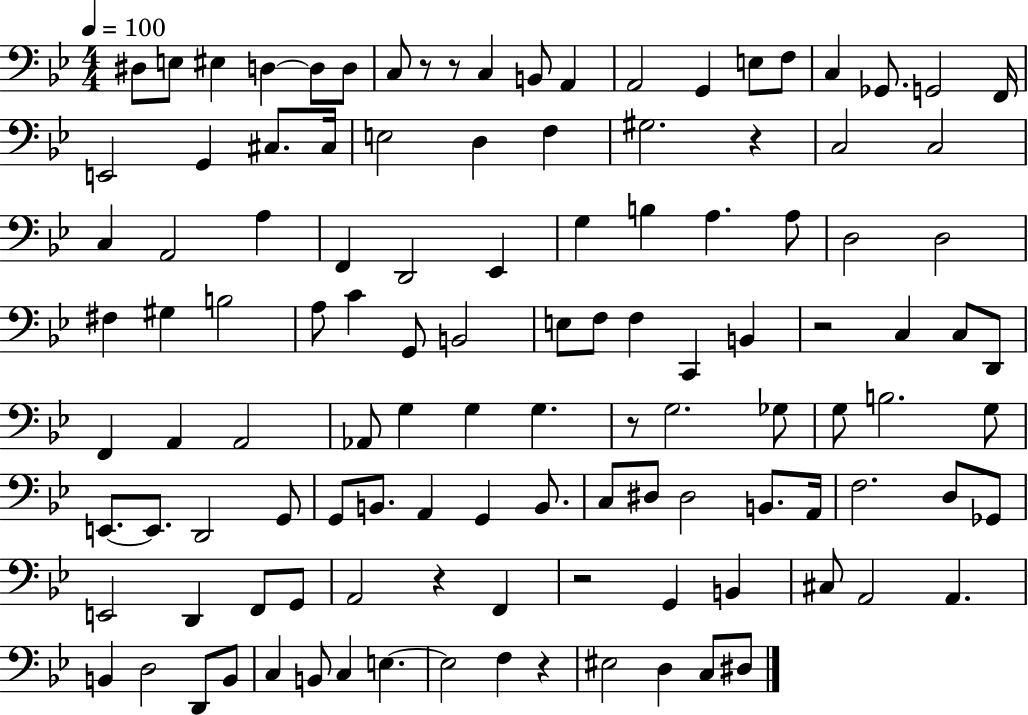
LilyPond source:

{
  \clef bass
  \numericTimeSignature
  \time 4/4
  \key bes \major
  \tempo 4 = 100
  dis8 e8 eis4 d4~ d8 d8 | c8 r8 r8 c4 b,8 a,4 | a,2 g,4 e8 f8 | c4 ges,8. g,2 f,16 | \break e,2 g,4 cis8. cis16 | e2 d4 f4 | gis2. r4 | c2 c2 | \break c4 a,2 a4 | f,4 d,2 ees,4 | g4 b4 a4. a8 | d2 d2 | \break fis4 gis4 b2 | a8 c'4 g,8 b,2 | e8 f8 f4 c,4 b,4 | r2 c4 c8 d,8 | \break f,4 a,4 a,2 | aes,8 g4 g4 g4. | r8 g2. ges8 | g8 b2. g8 | \break e,8.~ e,8. d,2 g,8 | g,8 b,8. a,4 g,4 b,8. | c8 dis8 dis2 b,8. a,16 | f2. d8 ges,8 | \break e,2 d,4 f,8 g,8 | a,2 r4 f,4 | r2 g,4 b,4 | cis8 a,2 a,4. | \break b,4 d2 d,8 b,8 | c4 b,8 c4 e4.~ | e2 f4 r4 | eis2 d4 c8 dis8 | \break \bar "|."
}